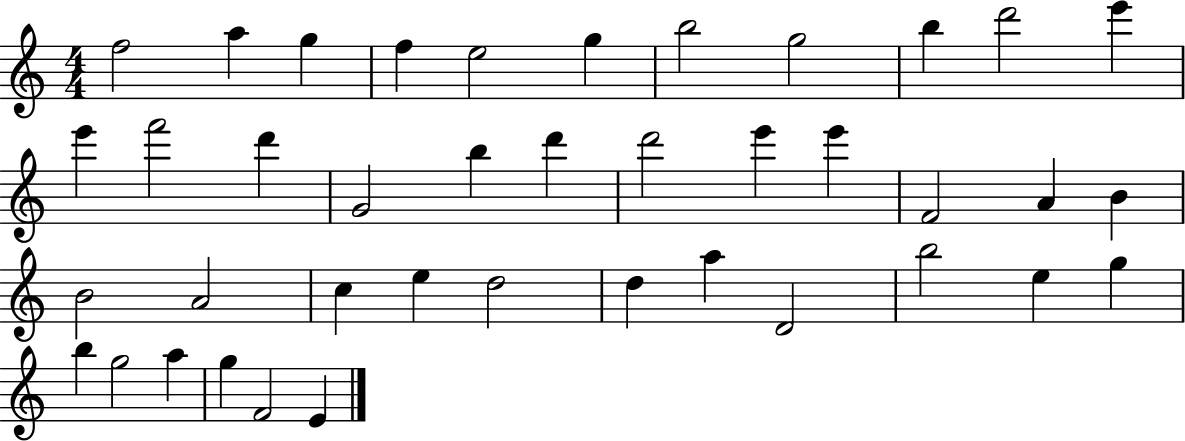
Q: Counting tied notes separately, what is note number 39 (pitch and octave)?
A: F4